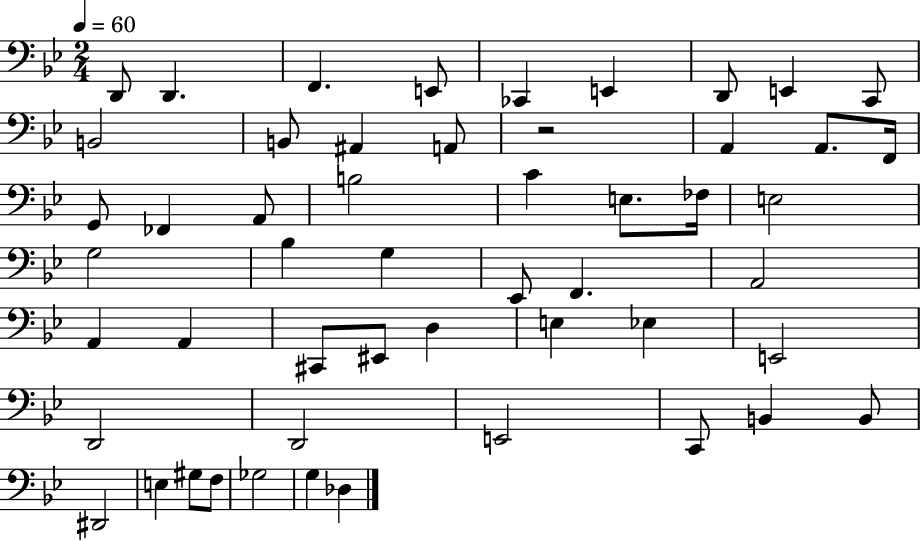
D2/e D2/q. F2/q. E2/e Cb2/q E2/q D2/e E2/q C2/e B2/h B2/e A#2/q A2/e R/h A2/q A2/e. F2/s G2/e Fb2/q A2/e B3/h C4/q E3/e. Fb3/s E3/h G3/h Bb3/q G3/q Eb2/e F2/q. A2/h A2/q A2/q C#2/e E#2/e D3/q E3/q Eb3/q E2/h D2/h D2/h E2/h C2/e B2/q B2/e D#2/h E3/q G#3/e F3/e Gb3/h G3/q Db3/q